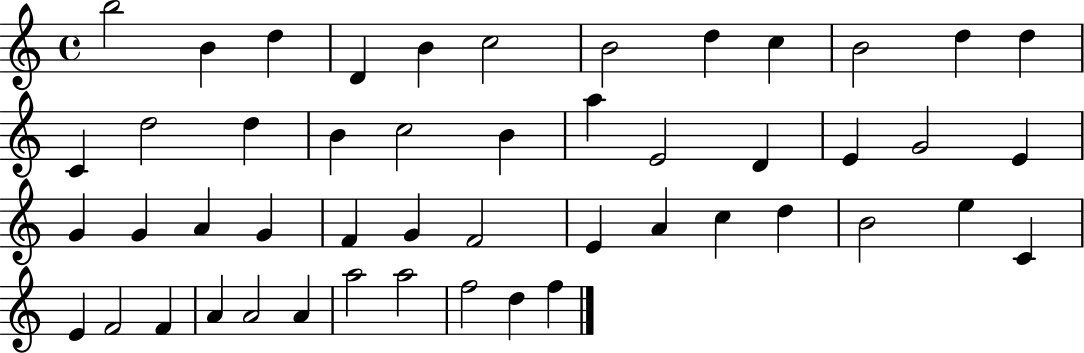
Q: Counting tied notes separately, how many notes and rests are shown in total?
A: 49